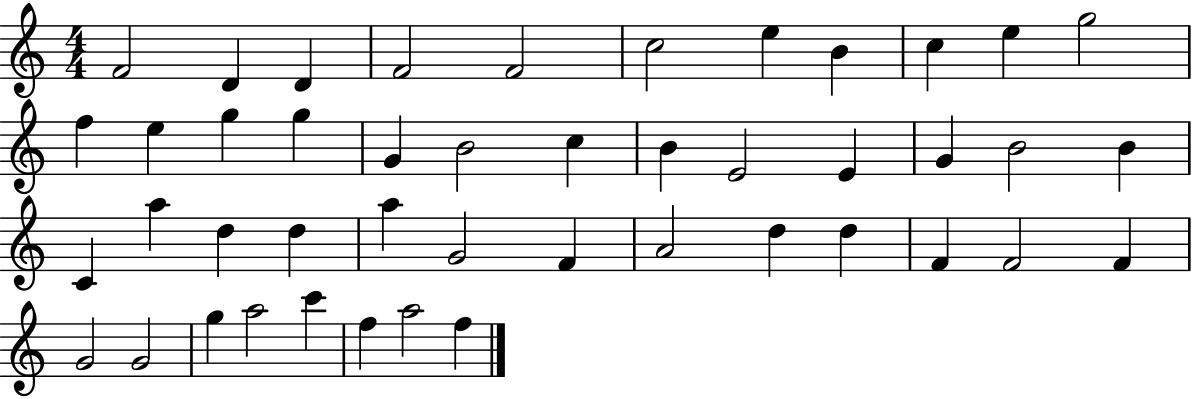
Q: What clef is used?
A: treble